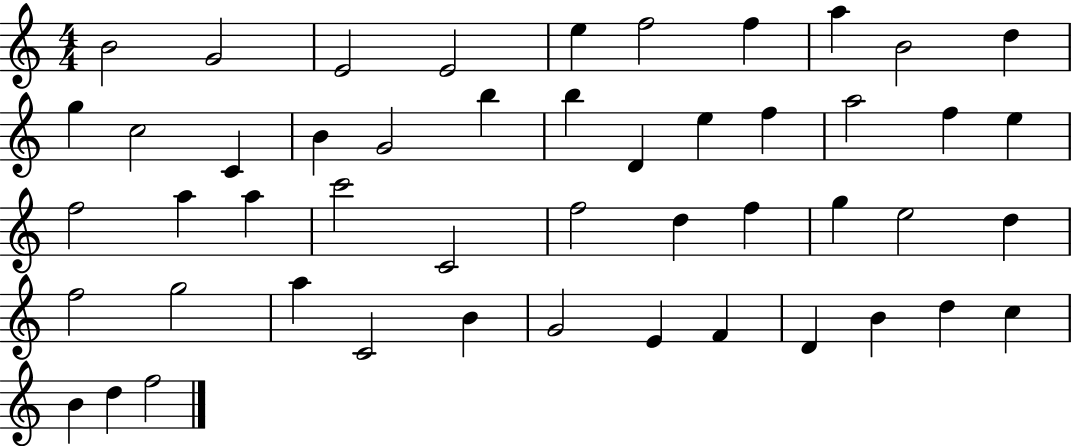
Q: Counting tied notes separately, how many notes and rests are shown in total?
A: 49